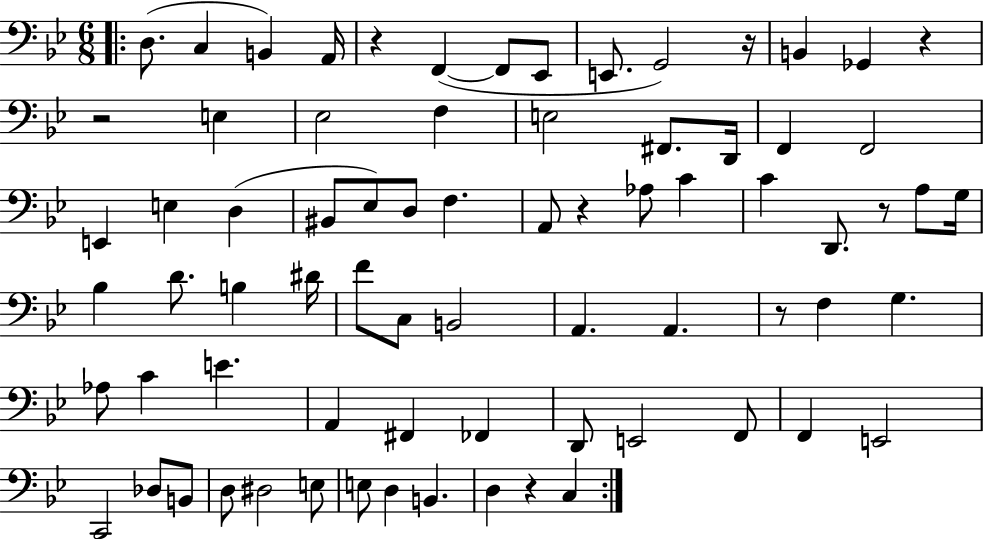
X:1
T:
M:6/8
L:1/8
K:Bb clef=bass
|: (D,3/2 C,2 =B,,2) A,,/2 | z2 (F,,2- F,, E,, | =E,,3/2 G,,4) z/2 | =B,,2 _G,,2 z2 |
z4 =E,2 | E,4 F,2 | =E,4 ^F,,3/2 D,,/2 | F,,2 F,,4 |
=E,,2 =E,2 (D,2 | ^B,, E,) D, F,3 | A,, z2 _A, C2 | C2 D,,3/2 z A, G,/2 |
B,2 D3/2 =B,2 ^D/2 | F C, =B,,4 | A,,3 A,,3 | z F,2 G,3 |
_A, C2 =E3 | A,,2 ^F,,2 _F,,2 | D,, =E,,4 F,, | F,,2 =E,,4 |
C,,4 _D, =B,, | D, ^D,4 =E, | =E, D,2 =B,,3 | D,2 z2 C,2 :|